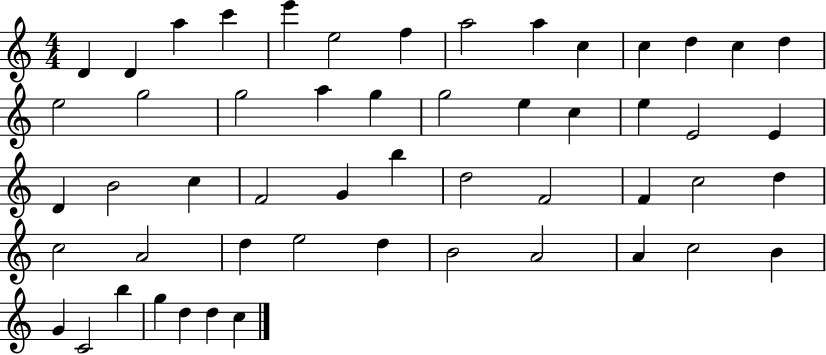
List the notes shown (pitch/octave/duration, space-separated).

D4/q D4/q A5/q C6/q E6/q E5/h F5/q A5/h A5/q C5/q C5/q D5/q C5/q D5/q E5/h G5/h G5/h A5/q G5/q G5/h E5/q C5/q E5/q E4/h E4/q D4/q B4/h C5/q F4/h G4/q B5/q D5/h F4/h F4/q C5/h D5/q C5/h A4/h D5/q E5/h D5/q B4/h A4/h A4/q C5/h B4/q G4/q C4/h B5/q G5/q D5/q D5/q C5/q